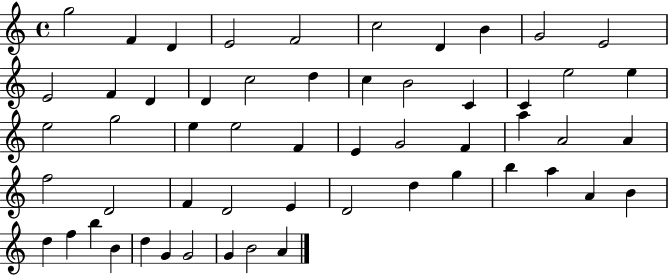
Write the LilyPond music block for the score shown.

{
  \clef treble
  \time 4/4
  \defaultTimeSignature
  \key c \major
  g''2 f'4 d'4 | e'2 f'2 | c''2 d'4 b'4 | g'2 e'2 | \break e'2 f'4 d'4 | d'4 c''2 d''4 | c''4 b'2 c'4 | c'4 e''2 e''4 | \break e''2 g''2 | e''4 e''2 f'4 | e'4 g'2 f'4 | a''4 a'2 a'4 | \break f''2 d'2 | f'4 d'2 e'4 | d'2 d''4 g''4 | b''4 a''4 a'4 b'4 | \break d''4 f''4 b''4 b'4 | d''4 g'4 g'2 | g'4 b'2 a'4 | \bar "|."
}